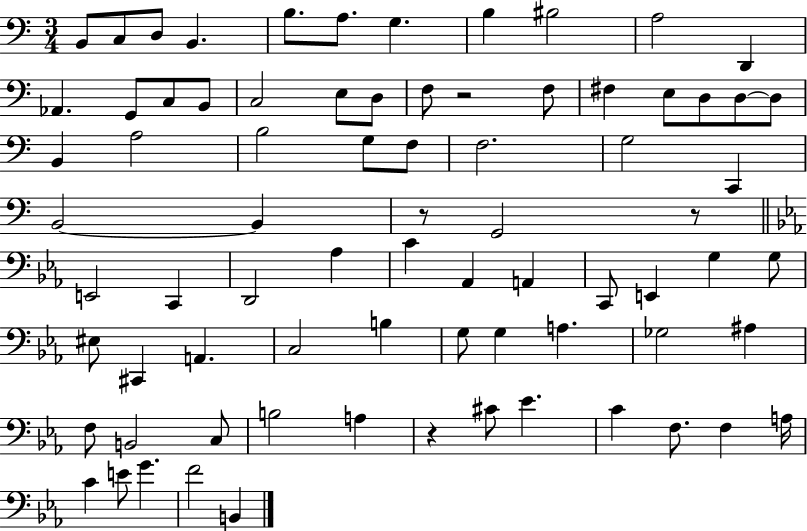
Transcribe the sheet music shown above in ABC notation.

X:1
T:
M:3/4
L:1/8
K:C clef=bass
B,, C, D, B,,3 | B,3/2 A,3/2 G,3 | B,2 ^B,4 | A,4 D,,2 |
_A,,3 G,, C, B,, | C,4 E, D, | F, z4 F, | ^F,2 E, D, D,- D, |
B,,2 A,4 | B,4 G, F, | F,6 | G,4 C,,2 |
B,,4- B,,2 | z G,,4 z ||
K:Eb clef=bass
=E,,4 C,,2 | D,,4 A,2 | C2 A,,2 =A,,2 | C,, =E,,2 G,2 G, |
^E, ^C,,2 =A,,3 | C,4 =B,2 | G, G,2 =A,3 | _G,4 ^A,2 |
F, =B,,4 C, | =B,4 =A,2 | z2 ^C E3 | C2 F,3/2 F,2 =A,/2 |
C2 =E G3 | F4 =B,,2 |]